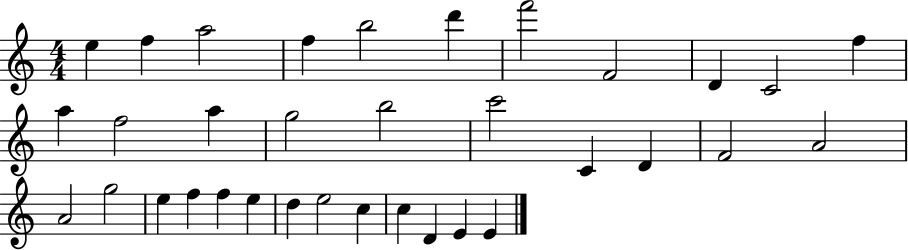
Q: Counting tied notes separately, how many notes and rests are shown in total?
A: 34